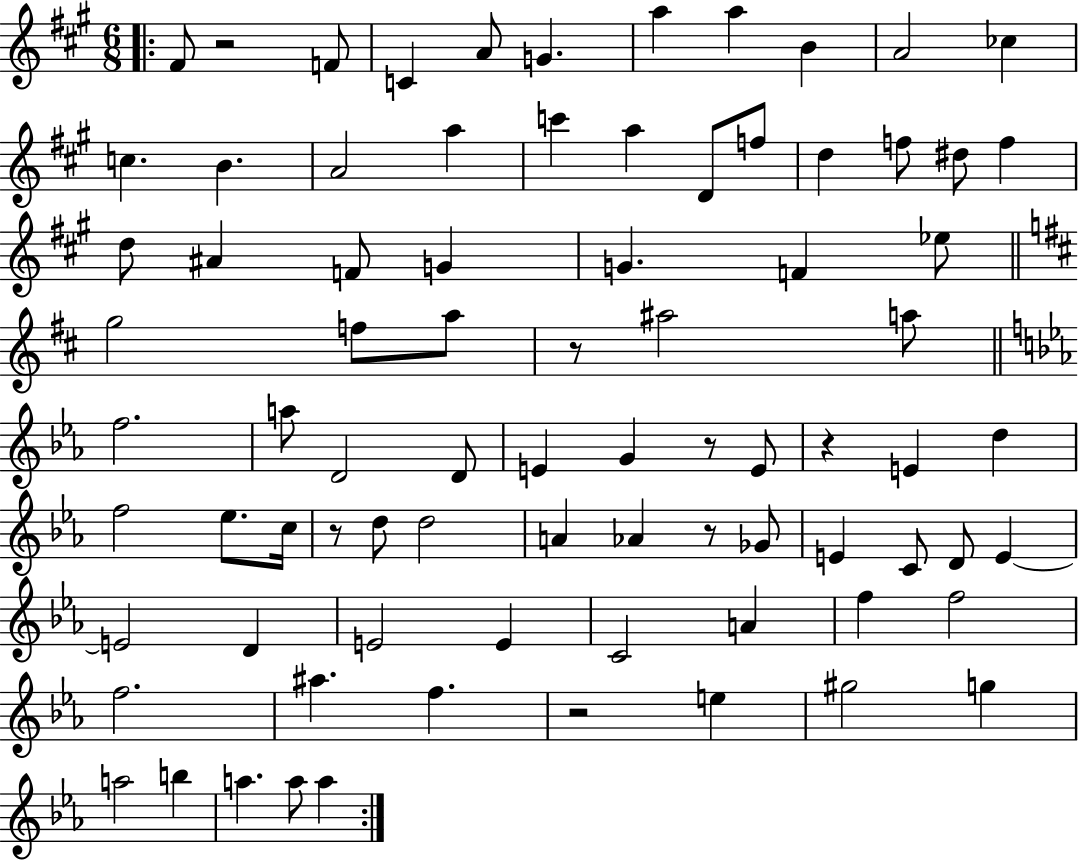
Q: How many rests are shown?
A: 7